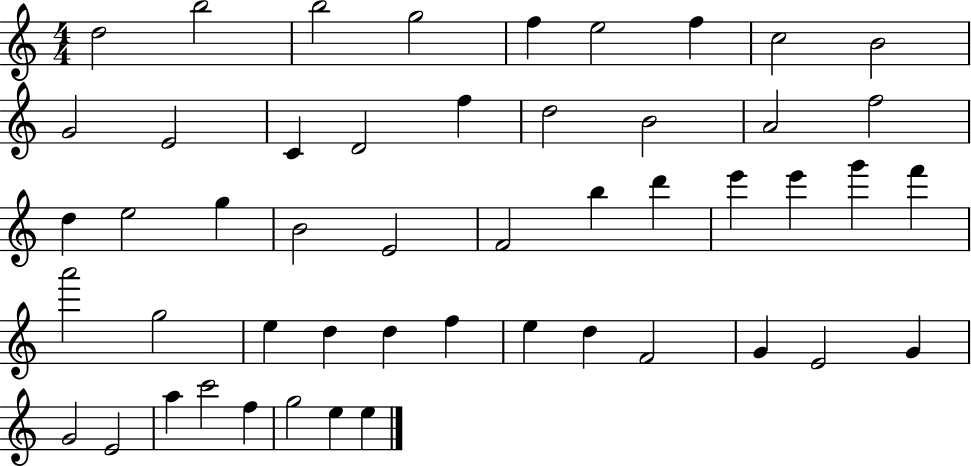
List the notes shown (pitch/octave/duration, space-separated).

D5/h B5/h B5/h G5/h F5/q E5/h F5/q C5/h B4/h G4/h E4/h C4/q D4/h F5/q D5/h B4/h A4/h F5/h D5/q E5/h G5/q B4/h E4/h F4/h B5/q D6/q E6/q E6/q G6/q F6/q A6/h G5/h E5/q D5/q D5/q F5/q E5/q D5/q F4/h G4/q E4/h G4/q G4/h E4/h A5/q C6/h F5/q G5/h E5/q E5/q